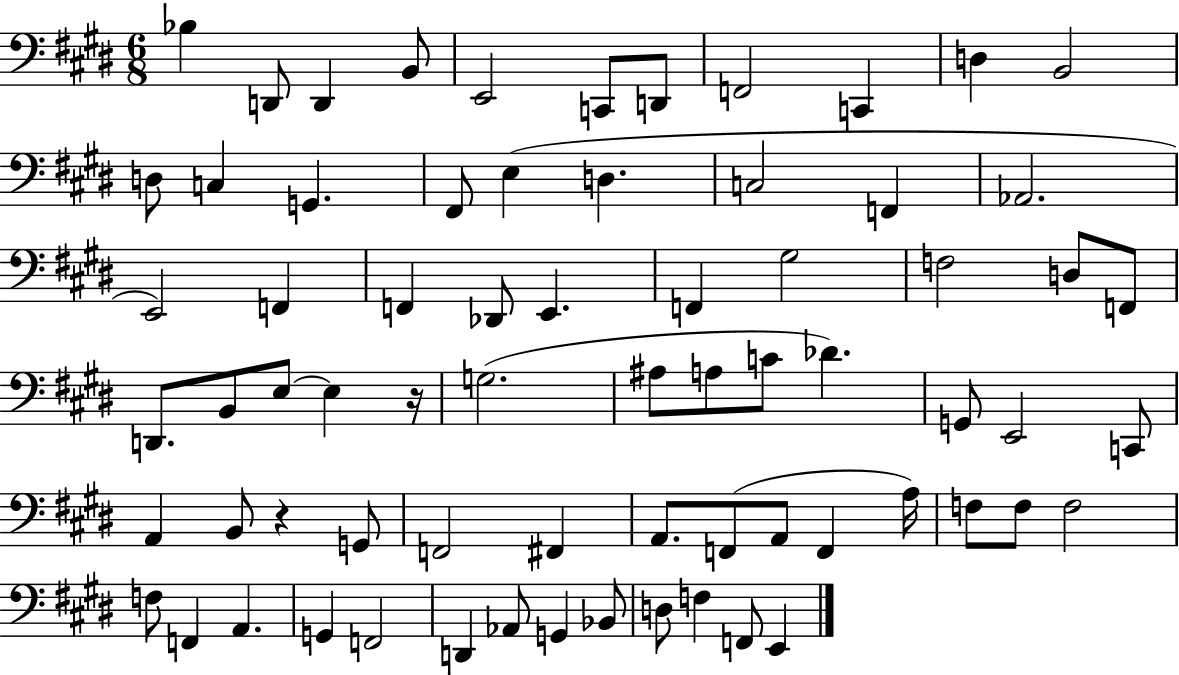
X:1
T:
M:6/8
L:1/8
K:E clef=bass
_B,2 =D,, =D,,2 =B,, | E,,4 =C,, =D,, | =F,,4 =C,,2 | =D,2 B,,4 |
=D, =C,2 =G,,3 | F,, (E,2 =D,3 | =C,4 =F,,2 | _A,,6 |
E,,4) =F,,2 | =F,,2 _D,, E,,3 | =F,,2 G,4 | =F,4 =D, =F,, |
=D,,3/2 B,, E,- E,2 z/2 | (=G,6 | ^A, =A, =C _D3) | =G,, E,,4 =C,, |
A,,2 B,, z2 =G,, | =F,,4 ^F,,2 | A,,3/2 (=F,, A,, =F,,2 A,/2) | =F, =F, =F,4 |
=F, =F,,2 A,,3 | =G,,2 =F,,4 | =D,,2 _A,, =G,,2 _B,, | =D, =F,2 =F,, E,,2 |]